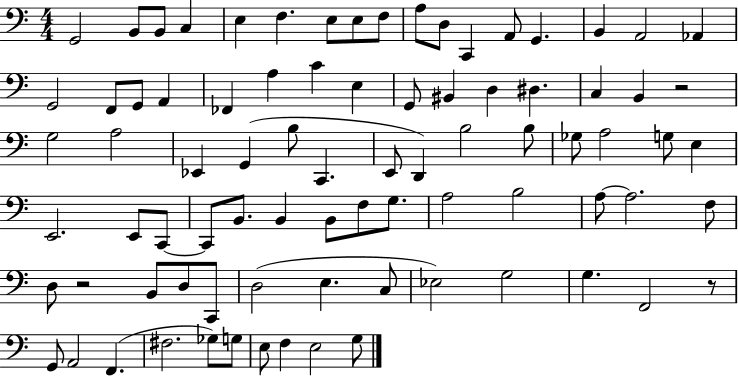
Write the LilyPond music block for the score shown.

{
  \clef bass
  \numericTimeSignature
  \time 4/4
  \key c \major
  g,2 b,8 b,8 c4 | e4 f4. e8 e8 f8 | a8 d8 c,4 a,8 g,4. | b,4 a,2 aes,4 | \break g,2 f,8 g,8 a,4 | fes,4 a4 c'4 e4 | g,8 bis,4 d4 dis4. | c4 b,4 r2 | \break g2 a2 | ees,4 g,4( b8 c,4. | e,8 d,4) b2 b8 | ges8 a2 g8 e4 | \break e,2. e,8 c,8~ | c,8 b,8. b,4 b,8 f8 g8. | a2 b2 | a8~ a2. f8 | \break d8 r2 b,8 d8 c,8 | d2( e4. c8 | ees2) g2 | g4. f,2 r8 | \break g,8 a,2 f,4.( | fis2. ges8) g8 | e8 f4 e2 g8 | \bar "|."
}